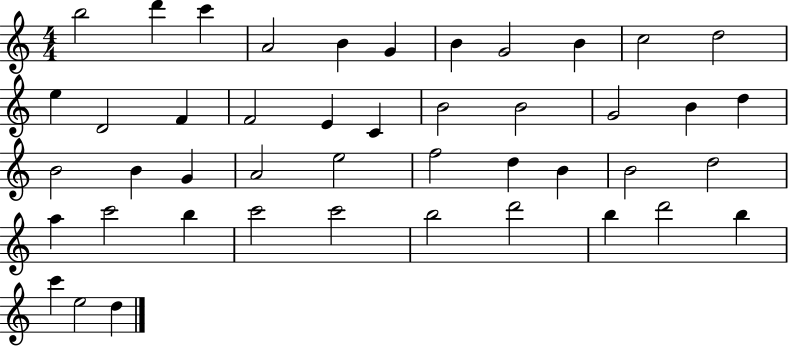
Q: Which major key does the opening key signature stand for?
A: C major